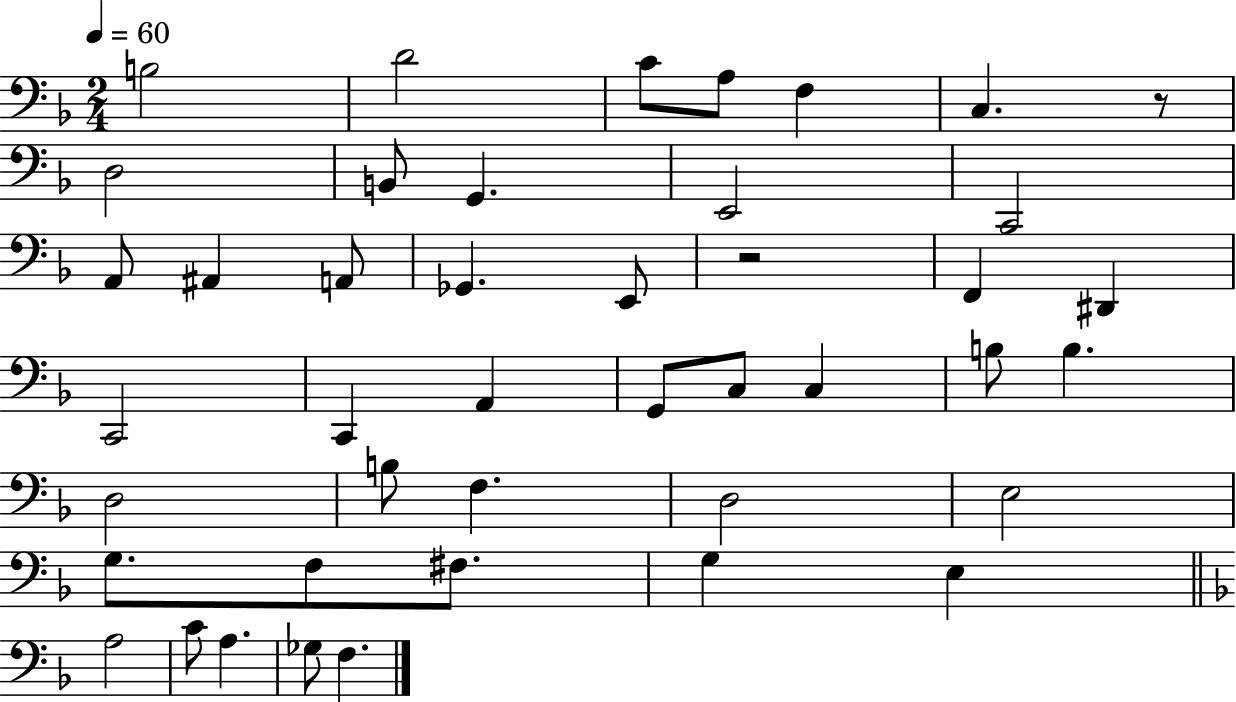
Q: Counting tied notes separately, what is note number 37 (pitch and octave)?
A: A3